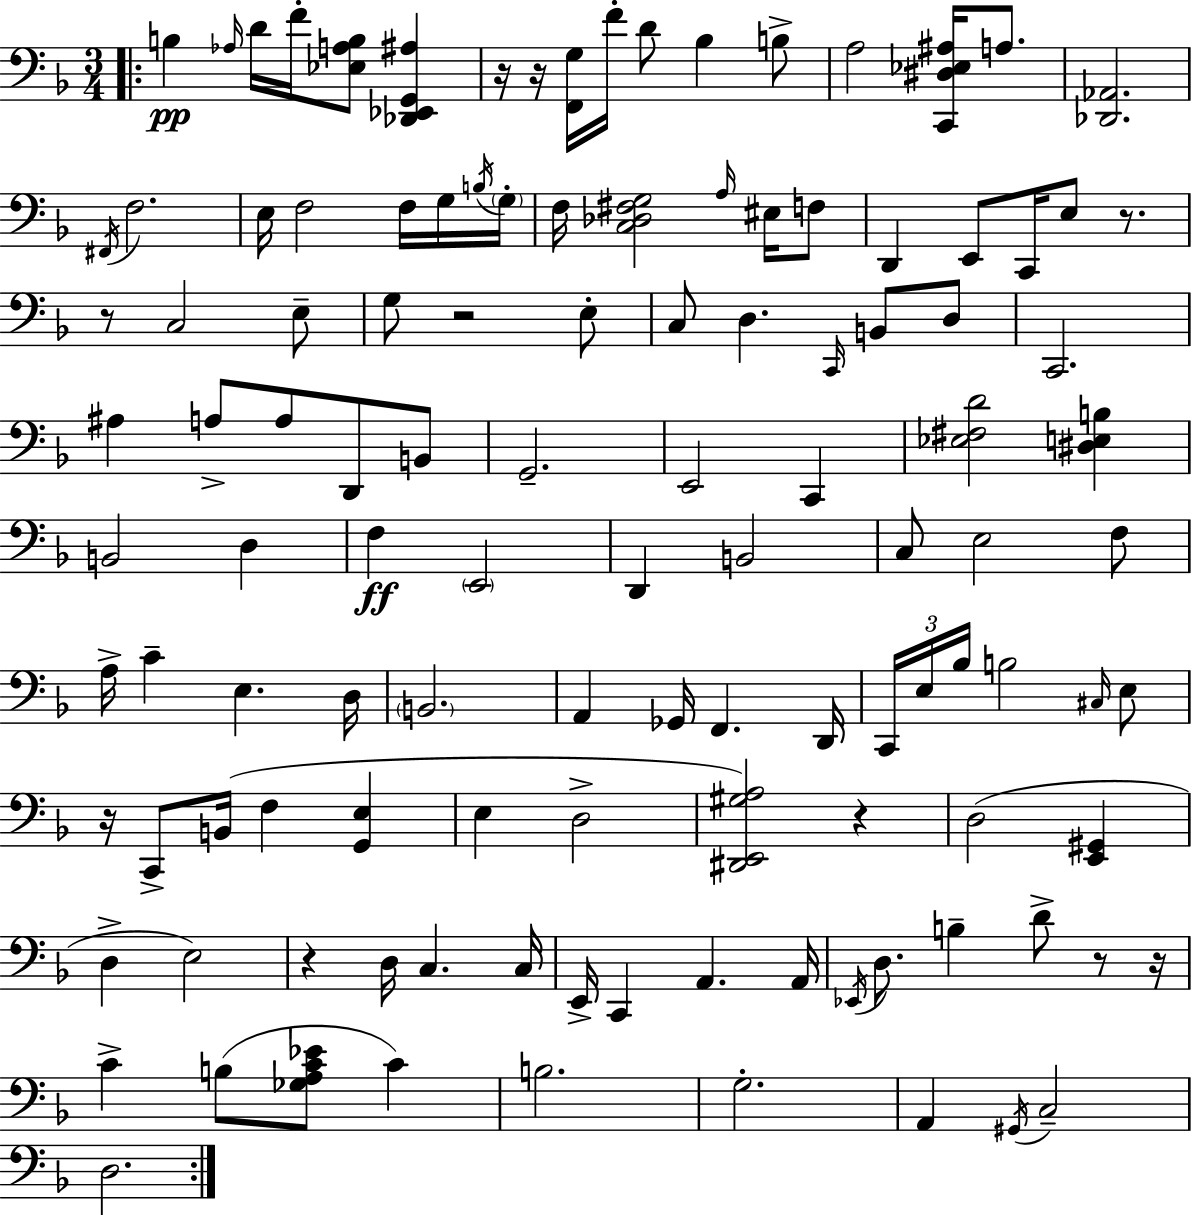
{
  \clef bass
  \numericTimeSignature
  \time 3/4
  \key f \major
  \repeat volta 2 { \bar ".|:" b4\pp \grace { aes16 } d'16 f'16-. <ees a b>8 <des, ees, g, ais>4 | r16 r16 <f, g>16 f'16-. d'8 bes4 b8-> | a2 <c, dis ees ais>16 a8. | <des, aes,>2. | \break \acciaccatura { fis,16 } f2. | e16 f2 f16 g16 \acciaccatura { b16 } \parenthesize g16-. | f16 <c des fis g>2 \grace { a16 } eis16 f8 | d,4 e,8 c,16 e8 r8. | \break r8 c2 e8-- | g8 r2 e8-. | c8 d4. \grace { c,16 } b,8 d8 | c,2. | \break ais4 a8-> a8 d,8 b,8 | g,2.-- | e,2 c,4 | <ees fis d'>2 <dis e b>4 | \break b,2 d4 | f4\ff \parenthesize e,2 | d,4 b,2 | c8 e2 f8 | \break a16-> c'4-- e4. d16 | \parenthesize b,2. | a,4 ges,16 f,4. d,16 | \tuplet 3/2 { c,16 e16 bes16 } b2 \grace { cis16 } e8 | \break r16 c,8-> b,16( f4 <g, e>4 | e4 d2-> | <dis, e, gis a>2) r4 | d2( <e, gis,>4 | \break d4-> e2) | r4 d16 c4. c16 | e,16-> c,4 a,4. a,16 | \acciaccatura { ees,16 } d8. b4-- d'8-> r8 r16 | \break c'4-> b8( <ges a c' ees'>8 c'4) | b2. | g2.-. | a,4 \acciaccatura { gis,16 } c2-- | \break d2. | }
}